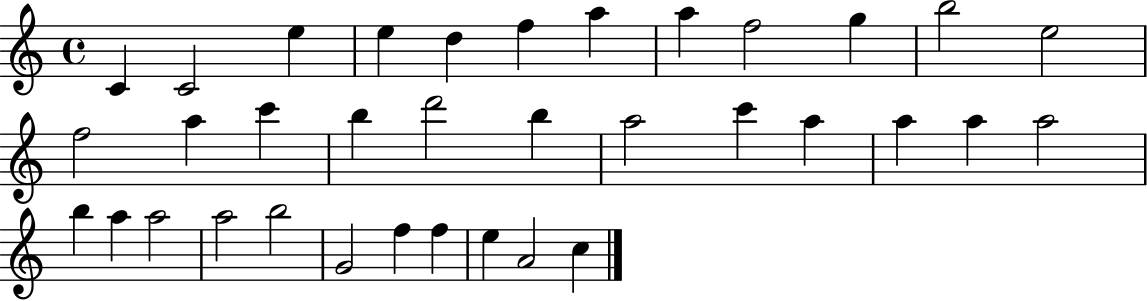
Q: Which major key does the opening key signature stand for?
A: C major